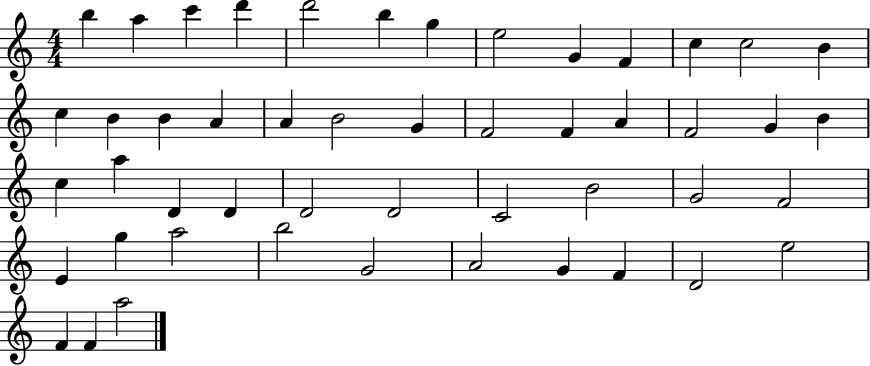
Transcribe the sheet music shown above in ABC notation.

X:1
T:
M:4/4
L:1/8
K:C
b2 a2 c'2 d'2 | d'4 b2 g2 | e4 G2 F2 | c2 c4 B2 |
c2 B2 B2 A2 | A2 B4 G2 | F4 F2 A2 | F4 G2 B2 |
c2 a2 D2 D2 | D4 D4 | C4 B4 | G4 F4 |
E2 g2 a4 | b4 G4 | A4 G2 F2 | D4 e4 |
F2 F2 a4 |]